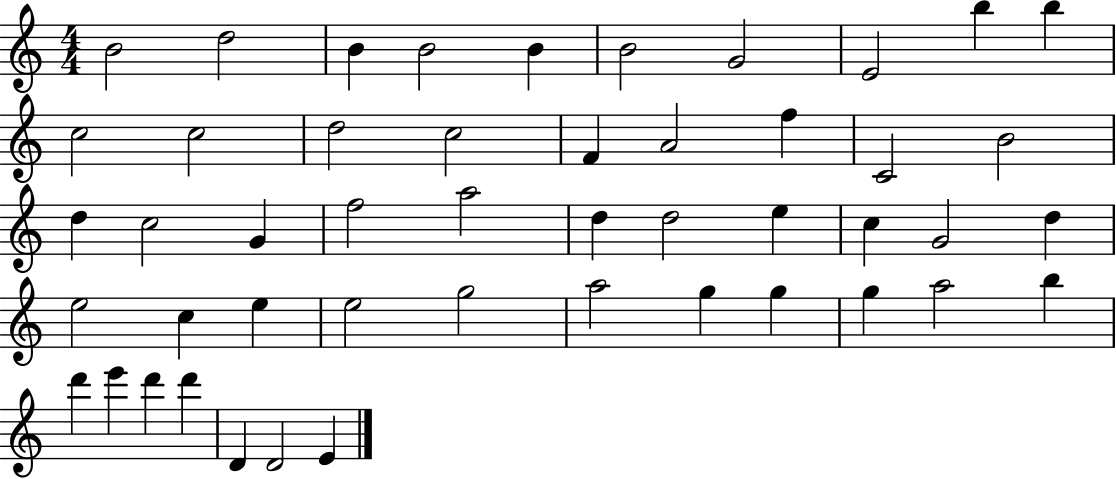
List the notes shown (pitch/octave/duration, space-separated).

B4/h D5/h B4/q B4/h B4/q B4/h G4/h E4/h B5/q B5/q C5/h C5/h D5/h C5/h F4/q A4/h F5/q C4/h B4/h D5/q C5/h G4/q F5/h A5/h D5/q D5/h E5/q C5/q G4/h D5/q E5/h C5/q E5/q E5/h G5/h A5/h G5/q G5/q G5/q A5/h B5/q D6/q E6/q D6/q D6/q D4/q D4/h E4/q